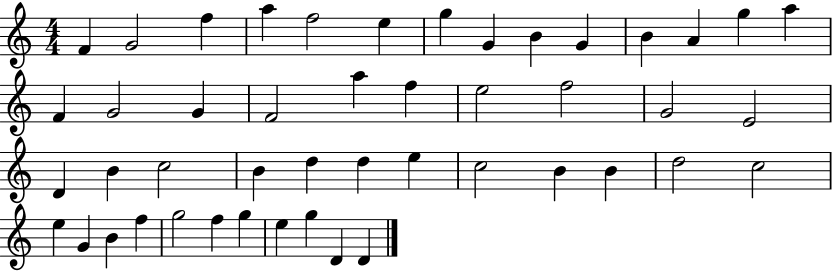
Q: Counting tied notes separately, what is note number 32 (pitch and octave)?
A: C5